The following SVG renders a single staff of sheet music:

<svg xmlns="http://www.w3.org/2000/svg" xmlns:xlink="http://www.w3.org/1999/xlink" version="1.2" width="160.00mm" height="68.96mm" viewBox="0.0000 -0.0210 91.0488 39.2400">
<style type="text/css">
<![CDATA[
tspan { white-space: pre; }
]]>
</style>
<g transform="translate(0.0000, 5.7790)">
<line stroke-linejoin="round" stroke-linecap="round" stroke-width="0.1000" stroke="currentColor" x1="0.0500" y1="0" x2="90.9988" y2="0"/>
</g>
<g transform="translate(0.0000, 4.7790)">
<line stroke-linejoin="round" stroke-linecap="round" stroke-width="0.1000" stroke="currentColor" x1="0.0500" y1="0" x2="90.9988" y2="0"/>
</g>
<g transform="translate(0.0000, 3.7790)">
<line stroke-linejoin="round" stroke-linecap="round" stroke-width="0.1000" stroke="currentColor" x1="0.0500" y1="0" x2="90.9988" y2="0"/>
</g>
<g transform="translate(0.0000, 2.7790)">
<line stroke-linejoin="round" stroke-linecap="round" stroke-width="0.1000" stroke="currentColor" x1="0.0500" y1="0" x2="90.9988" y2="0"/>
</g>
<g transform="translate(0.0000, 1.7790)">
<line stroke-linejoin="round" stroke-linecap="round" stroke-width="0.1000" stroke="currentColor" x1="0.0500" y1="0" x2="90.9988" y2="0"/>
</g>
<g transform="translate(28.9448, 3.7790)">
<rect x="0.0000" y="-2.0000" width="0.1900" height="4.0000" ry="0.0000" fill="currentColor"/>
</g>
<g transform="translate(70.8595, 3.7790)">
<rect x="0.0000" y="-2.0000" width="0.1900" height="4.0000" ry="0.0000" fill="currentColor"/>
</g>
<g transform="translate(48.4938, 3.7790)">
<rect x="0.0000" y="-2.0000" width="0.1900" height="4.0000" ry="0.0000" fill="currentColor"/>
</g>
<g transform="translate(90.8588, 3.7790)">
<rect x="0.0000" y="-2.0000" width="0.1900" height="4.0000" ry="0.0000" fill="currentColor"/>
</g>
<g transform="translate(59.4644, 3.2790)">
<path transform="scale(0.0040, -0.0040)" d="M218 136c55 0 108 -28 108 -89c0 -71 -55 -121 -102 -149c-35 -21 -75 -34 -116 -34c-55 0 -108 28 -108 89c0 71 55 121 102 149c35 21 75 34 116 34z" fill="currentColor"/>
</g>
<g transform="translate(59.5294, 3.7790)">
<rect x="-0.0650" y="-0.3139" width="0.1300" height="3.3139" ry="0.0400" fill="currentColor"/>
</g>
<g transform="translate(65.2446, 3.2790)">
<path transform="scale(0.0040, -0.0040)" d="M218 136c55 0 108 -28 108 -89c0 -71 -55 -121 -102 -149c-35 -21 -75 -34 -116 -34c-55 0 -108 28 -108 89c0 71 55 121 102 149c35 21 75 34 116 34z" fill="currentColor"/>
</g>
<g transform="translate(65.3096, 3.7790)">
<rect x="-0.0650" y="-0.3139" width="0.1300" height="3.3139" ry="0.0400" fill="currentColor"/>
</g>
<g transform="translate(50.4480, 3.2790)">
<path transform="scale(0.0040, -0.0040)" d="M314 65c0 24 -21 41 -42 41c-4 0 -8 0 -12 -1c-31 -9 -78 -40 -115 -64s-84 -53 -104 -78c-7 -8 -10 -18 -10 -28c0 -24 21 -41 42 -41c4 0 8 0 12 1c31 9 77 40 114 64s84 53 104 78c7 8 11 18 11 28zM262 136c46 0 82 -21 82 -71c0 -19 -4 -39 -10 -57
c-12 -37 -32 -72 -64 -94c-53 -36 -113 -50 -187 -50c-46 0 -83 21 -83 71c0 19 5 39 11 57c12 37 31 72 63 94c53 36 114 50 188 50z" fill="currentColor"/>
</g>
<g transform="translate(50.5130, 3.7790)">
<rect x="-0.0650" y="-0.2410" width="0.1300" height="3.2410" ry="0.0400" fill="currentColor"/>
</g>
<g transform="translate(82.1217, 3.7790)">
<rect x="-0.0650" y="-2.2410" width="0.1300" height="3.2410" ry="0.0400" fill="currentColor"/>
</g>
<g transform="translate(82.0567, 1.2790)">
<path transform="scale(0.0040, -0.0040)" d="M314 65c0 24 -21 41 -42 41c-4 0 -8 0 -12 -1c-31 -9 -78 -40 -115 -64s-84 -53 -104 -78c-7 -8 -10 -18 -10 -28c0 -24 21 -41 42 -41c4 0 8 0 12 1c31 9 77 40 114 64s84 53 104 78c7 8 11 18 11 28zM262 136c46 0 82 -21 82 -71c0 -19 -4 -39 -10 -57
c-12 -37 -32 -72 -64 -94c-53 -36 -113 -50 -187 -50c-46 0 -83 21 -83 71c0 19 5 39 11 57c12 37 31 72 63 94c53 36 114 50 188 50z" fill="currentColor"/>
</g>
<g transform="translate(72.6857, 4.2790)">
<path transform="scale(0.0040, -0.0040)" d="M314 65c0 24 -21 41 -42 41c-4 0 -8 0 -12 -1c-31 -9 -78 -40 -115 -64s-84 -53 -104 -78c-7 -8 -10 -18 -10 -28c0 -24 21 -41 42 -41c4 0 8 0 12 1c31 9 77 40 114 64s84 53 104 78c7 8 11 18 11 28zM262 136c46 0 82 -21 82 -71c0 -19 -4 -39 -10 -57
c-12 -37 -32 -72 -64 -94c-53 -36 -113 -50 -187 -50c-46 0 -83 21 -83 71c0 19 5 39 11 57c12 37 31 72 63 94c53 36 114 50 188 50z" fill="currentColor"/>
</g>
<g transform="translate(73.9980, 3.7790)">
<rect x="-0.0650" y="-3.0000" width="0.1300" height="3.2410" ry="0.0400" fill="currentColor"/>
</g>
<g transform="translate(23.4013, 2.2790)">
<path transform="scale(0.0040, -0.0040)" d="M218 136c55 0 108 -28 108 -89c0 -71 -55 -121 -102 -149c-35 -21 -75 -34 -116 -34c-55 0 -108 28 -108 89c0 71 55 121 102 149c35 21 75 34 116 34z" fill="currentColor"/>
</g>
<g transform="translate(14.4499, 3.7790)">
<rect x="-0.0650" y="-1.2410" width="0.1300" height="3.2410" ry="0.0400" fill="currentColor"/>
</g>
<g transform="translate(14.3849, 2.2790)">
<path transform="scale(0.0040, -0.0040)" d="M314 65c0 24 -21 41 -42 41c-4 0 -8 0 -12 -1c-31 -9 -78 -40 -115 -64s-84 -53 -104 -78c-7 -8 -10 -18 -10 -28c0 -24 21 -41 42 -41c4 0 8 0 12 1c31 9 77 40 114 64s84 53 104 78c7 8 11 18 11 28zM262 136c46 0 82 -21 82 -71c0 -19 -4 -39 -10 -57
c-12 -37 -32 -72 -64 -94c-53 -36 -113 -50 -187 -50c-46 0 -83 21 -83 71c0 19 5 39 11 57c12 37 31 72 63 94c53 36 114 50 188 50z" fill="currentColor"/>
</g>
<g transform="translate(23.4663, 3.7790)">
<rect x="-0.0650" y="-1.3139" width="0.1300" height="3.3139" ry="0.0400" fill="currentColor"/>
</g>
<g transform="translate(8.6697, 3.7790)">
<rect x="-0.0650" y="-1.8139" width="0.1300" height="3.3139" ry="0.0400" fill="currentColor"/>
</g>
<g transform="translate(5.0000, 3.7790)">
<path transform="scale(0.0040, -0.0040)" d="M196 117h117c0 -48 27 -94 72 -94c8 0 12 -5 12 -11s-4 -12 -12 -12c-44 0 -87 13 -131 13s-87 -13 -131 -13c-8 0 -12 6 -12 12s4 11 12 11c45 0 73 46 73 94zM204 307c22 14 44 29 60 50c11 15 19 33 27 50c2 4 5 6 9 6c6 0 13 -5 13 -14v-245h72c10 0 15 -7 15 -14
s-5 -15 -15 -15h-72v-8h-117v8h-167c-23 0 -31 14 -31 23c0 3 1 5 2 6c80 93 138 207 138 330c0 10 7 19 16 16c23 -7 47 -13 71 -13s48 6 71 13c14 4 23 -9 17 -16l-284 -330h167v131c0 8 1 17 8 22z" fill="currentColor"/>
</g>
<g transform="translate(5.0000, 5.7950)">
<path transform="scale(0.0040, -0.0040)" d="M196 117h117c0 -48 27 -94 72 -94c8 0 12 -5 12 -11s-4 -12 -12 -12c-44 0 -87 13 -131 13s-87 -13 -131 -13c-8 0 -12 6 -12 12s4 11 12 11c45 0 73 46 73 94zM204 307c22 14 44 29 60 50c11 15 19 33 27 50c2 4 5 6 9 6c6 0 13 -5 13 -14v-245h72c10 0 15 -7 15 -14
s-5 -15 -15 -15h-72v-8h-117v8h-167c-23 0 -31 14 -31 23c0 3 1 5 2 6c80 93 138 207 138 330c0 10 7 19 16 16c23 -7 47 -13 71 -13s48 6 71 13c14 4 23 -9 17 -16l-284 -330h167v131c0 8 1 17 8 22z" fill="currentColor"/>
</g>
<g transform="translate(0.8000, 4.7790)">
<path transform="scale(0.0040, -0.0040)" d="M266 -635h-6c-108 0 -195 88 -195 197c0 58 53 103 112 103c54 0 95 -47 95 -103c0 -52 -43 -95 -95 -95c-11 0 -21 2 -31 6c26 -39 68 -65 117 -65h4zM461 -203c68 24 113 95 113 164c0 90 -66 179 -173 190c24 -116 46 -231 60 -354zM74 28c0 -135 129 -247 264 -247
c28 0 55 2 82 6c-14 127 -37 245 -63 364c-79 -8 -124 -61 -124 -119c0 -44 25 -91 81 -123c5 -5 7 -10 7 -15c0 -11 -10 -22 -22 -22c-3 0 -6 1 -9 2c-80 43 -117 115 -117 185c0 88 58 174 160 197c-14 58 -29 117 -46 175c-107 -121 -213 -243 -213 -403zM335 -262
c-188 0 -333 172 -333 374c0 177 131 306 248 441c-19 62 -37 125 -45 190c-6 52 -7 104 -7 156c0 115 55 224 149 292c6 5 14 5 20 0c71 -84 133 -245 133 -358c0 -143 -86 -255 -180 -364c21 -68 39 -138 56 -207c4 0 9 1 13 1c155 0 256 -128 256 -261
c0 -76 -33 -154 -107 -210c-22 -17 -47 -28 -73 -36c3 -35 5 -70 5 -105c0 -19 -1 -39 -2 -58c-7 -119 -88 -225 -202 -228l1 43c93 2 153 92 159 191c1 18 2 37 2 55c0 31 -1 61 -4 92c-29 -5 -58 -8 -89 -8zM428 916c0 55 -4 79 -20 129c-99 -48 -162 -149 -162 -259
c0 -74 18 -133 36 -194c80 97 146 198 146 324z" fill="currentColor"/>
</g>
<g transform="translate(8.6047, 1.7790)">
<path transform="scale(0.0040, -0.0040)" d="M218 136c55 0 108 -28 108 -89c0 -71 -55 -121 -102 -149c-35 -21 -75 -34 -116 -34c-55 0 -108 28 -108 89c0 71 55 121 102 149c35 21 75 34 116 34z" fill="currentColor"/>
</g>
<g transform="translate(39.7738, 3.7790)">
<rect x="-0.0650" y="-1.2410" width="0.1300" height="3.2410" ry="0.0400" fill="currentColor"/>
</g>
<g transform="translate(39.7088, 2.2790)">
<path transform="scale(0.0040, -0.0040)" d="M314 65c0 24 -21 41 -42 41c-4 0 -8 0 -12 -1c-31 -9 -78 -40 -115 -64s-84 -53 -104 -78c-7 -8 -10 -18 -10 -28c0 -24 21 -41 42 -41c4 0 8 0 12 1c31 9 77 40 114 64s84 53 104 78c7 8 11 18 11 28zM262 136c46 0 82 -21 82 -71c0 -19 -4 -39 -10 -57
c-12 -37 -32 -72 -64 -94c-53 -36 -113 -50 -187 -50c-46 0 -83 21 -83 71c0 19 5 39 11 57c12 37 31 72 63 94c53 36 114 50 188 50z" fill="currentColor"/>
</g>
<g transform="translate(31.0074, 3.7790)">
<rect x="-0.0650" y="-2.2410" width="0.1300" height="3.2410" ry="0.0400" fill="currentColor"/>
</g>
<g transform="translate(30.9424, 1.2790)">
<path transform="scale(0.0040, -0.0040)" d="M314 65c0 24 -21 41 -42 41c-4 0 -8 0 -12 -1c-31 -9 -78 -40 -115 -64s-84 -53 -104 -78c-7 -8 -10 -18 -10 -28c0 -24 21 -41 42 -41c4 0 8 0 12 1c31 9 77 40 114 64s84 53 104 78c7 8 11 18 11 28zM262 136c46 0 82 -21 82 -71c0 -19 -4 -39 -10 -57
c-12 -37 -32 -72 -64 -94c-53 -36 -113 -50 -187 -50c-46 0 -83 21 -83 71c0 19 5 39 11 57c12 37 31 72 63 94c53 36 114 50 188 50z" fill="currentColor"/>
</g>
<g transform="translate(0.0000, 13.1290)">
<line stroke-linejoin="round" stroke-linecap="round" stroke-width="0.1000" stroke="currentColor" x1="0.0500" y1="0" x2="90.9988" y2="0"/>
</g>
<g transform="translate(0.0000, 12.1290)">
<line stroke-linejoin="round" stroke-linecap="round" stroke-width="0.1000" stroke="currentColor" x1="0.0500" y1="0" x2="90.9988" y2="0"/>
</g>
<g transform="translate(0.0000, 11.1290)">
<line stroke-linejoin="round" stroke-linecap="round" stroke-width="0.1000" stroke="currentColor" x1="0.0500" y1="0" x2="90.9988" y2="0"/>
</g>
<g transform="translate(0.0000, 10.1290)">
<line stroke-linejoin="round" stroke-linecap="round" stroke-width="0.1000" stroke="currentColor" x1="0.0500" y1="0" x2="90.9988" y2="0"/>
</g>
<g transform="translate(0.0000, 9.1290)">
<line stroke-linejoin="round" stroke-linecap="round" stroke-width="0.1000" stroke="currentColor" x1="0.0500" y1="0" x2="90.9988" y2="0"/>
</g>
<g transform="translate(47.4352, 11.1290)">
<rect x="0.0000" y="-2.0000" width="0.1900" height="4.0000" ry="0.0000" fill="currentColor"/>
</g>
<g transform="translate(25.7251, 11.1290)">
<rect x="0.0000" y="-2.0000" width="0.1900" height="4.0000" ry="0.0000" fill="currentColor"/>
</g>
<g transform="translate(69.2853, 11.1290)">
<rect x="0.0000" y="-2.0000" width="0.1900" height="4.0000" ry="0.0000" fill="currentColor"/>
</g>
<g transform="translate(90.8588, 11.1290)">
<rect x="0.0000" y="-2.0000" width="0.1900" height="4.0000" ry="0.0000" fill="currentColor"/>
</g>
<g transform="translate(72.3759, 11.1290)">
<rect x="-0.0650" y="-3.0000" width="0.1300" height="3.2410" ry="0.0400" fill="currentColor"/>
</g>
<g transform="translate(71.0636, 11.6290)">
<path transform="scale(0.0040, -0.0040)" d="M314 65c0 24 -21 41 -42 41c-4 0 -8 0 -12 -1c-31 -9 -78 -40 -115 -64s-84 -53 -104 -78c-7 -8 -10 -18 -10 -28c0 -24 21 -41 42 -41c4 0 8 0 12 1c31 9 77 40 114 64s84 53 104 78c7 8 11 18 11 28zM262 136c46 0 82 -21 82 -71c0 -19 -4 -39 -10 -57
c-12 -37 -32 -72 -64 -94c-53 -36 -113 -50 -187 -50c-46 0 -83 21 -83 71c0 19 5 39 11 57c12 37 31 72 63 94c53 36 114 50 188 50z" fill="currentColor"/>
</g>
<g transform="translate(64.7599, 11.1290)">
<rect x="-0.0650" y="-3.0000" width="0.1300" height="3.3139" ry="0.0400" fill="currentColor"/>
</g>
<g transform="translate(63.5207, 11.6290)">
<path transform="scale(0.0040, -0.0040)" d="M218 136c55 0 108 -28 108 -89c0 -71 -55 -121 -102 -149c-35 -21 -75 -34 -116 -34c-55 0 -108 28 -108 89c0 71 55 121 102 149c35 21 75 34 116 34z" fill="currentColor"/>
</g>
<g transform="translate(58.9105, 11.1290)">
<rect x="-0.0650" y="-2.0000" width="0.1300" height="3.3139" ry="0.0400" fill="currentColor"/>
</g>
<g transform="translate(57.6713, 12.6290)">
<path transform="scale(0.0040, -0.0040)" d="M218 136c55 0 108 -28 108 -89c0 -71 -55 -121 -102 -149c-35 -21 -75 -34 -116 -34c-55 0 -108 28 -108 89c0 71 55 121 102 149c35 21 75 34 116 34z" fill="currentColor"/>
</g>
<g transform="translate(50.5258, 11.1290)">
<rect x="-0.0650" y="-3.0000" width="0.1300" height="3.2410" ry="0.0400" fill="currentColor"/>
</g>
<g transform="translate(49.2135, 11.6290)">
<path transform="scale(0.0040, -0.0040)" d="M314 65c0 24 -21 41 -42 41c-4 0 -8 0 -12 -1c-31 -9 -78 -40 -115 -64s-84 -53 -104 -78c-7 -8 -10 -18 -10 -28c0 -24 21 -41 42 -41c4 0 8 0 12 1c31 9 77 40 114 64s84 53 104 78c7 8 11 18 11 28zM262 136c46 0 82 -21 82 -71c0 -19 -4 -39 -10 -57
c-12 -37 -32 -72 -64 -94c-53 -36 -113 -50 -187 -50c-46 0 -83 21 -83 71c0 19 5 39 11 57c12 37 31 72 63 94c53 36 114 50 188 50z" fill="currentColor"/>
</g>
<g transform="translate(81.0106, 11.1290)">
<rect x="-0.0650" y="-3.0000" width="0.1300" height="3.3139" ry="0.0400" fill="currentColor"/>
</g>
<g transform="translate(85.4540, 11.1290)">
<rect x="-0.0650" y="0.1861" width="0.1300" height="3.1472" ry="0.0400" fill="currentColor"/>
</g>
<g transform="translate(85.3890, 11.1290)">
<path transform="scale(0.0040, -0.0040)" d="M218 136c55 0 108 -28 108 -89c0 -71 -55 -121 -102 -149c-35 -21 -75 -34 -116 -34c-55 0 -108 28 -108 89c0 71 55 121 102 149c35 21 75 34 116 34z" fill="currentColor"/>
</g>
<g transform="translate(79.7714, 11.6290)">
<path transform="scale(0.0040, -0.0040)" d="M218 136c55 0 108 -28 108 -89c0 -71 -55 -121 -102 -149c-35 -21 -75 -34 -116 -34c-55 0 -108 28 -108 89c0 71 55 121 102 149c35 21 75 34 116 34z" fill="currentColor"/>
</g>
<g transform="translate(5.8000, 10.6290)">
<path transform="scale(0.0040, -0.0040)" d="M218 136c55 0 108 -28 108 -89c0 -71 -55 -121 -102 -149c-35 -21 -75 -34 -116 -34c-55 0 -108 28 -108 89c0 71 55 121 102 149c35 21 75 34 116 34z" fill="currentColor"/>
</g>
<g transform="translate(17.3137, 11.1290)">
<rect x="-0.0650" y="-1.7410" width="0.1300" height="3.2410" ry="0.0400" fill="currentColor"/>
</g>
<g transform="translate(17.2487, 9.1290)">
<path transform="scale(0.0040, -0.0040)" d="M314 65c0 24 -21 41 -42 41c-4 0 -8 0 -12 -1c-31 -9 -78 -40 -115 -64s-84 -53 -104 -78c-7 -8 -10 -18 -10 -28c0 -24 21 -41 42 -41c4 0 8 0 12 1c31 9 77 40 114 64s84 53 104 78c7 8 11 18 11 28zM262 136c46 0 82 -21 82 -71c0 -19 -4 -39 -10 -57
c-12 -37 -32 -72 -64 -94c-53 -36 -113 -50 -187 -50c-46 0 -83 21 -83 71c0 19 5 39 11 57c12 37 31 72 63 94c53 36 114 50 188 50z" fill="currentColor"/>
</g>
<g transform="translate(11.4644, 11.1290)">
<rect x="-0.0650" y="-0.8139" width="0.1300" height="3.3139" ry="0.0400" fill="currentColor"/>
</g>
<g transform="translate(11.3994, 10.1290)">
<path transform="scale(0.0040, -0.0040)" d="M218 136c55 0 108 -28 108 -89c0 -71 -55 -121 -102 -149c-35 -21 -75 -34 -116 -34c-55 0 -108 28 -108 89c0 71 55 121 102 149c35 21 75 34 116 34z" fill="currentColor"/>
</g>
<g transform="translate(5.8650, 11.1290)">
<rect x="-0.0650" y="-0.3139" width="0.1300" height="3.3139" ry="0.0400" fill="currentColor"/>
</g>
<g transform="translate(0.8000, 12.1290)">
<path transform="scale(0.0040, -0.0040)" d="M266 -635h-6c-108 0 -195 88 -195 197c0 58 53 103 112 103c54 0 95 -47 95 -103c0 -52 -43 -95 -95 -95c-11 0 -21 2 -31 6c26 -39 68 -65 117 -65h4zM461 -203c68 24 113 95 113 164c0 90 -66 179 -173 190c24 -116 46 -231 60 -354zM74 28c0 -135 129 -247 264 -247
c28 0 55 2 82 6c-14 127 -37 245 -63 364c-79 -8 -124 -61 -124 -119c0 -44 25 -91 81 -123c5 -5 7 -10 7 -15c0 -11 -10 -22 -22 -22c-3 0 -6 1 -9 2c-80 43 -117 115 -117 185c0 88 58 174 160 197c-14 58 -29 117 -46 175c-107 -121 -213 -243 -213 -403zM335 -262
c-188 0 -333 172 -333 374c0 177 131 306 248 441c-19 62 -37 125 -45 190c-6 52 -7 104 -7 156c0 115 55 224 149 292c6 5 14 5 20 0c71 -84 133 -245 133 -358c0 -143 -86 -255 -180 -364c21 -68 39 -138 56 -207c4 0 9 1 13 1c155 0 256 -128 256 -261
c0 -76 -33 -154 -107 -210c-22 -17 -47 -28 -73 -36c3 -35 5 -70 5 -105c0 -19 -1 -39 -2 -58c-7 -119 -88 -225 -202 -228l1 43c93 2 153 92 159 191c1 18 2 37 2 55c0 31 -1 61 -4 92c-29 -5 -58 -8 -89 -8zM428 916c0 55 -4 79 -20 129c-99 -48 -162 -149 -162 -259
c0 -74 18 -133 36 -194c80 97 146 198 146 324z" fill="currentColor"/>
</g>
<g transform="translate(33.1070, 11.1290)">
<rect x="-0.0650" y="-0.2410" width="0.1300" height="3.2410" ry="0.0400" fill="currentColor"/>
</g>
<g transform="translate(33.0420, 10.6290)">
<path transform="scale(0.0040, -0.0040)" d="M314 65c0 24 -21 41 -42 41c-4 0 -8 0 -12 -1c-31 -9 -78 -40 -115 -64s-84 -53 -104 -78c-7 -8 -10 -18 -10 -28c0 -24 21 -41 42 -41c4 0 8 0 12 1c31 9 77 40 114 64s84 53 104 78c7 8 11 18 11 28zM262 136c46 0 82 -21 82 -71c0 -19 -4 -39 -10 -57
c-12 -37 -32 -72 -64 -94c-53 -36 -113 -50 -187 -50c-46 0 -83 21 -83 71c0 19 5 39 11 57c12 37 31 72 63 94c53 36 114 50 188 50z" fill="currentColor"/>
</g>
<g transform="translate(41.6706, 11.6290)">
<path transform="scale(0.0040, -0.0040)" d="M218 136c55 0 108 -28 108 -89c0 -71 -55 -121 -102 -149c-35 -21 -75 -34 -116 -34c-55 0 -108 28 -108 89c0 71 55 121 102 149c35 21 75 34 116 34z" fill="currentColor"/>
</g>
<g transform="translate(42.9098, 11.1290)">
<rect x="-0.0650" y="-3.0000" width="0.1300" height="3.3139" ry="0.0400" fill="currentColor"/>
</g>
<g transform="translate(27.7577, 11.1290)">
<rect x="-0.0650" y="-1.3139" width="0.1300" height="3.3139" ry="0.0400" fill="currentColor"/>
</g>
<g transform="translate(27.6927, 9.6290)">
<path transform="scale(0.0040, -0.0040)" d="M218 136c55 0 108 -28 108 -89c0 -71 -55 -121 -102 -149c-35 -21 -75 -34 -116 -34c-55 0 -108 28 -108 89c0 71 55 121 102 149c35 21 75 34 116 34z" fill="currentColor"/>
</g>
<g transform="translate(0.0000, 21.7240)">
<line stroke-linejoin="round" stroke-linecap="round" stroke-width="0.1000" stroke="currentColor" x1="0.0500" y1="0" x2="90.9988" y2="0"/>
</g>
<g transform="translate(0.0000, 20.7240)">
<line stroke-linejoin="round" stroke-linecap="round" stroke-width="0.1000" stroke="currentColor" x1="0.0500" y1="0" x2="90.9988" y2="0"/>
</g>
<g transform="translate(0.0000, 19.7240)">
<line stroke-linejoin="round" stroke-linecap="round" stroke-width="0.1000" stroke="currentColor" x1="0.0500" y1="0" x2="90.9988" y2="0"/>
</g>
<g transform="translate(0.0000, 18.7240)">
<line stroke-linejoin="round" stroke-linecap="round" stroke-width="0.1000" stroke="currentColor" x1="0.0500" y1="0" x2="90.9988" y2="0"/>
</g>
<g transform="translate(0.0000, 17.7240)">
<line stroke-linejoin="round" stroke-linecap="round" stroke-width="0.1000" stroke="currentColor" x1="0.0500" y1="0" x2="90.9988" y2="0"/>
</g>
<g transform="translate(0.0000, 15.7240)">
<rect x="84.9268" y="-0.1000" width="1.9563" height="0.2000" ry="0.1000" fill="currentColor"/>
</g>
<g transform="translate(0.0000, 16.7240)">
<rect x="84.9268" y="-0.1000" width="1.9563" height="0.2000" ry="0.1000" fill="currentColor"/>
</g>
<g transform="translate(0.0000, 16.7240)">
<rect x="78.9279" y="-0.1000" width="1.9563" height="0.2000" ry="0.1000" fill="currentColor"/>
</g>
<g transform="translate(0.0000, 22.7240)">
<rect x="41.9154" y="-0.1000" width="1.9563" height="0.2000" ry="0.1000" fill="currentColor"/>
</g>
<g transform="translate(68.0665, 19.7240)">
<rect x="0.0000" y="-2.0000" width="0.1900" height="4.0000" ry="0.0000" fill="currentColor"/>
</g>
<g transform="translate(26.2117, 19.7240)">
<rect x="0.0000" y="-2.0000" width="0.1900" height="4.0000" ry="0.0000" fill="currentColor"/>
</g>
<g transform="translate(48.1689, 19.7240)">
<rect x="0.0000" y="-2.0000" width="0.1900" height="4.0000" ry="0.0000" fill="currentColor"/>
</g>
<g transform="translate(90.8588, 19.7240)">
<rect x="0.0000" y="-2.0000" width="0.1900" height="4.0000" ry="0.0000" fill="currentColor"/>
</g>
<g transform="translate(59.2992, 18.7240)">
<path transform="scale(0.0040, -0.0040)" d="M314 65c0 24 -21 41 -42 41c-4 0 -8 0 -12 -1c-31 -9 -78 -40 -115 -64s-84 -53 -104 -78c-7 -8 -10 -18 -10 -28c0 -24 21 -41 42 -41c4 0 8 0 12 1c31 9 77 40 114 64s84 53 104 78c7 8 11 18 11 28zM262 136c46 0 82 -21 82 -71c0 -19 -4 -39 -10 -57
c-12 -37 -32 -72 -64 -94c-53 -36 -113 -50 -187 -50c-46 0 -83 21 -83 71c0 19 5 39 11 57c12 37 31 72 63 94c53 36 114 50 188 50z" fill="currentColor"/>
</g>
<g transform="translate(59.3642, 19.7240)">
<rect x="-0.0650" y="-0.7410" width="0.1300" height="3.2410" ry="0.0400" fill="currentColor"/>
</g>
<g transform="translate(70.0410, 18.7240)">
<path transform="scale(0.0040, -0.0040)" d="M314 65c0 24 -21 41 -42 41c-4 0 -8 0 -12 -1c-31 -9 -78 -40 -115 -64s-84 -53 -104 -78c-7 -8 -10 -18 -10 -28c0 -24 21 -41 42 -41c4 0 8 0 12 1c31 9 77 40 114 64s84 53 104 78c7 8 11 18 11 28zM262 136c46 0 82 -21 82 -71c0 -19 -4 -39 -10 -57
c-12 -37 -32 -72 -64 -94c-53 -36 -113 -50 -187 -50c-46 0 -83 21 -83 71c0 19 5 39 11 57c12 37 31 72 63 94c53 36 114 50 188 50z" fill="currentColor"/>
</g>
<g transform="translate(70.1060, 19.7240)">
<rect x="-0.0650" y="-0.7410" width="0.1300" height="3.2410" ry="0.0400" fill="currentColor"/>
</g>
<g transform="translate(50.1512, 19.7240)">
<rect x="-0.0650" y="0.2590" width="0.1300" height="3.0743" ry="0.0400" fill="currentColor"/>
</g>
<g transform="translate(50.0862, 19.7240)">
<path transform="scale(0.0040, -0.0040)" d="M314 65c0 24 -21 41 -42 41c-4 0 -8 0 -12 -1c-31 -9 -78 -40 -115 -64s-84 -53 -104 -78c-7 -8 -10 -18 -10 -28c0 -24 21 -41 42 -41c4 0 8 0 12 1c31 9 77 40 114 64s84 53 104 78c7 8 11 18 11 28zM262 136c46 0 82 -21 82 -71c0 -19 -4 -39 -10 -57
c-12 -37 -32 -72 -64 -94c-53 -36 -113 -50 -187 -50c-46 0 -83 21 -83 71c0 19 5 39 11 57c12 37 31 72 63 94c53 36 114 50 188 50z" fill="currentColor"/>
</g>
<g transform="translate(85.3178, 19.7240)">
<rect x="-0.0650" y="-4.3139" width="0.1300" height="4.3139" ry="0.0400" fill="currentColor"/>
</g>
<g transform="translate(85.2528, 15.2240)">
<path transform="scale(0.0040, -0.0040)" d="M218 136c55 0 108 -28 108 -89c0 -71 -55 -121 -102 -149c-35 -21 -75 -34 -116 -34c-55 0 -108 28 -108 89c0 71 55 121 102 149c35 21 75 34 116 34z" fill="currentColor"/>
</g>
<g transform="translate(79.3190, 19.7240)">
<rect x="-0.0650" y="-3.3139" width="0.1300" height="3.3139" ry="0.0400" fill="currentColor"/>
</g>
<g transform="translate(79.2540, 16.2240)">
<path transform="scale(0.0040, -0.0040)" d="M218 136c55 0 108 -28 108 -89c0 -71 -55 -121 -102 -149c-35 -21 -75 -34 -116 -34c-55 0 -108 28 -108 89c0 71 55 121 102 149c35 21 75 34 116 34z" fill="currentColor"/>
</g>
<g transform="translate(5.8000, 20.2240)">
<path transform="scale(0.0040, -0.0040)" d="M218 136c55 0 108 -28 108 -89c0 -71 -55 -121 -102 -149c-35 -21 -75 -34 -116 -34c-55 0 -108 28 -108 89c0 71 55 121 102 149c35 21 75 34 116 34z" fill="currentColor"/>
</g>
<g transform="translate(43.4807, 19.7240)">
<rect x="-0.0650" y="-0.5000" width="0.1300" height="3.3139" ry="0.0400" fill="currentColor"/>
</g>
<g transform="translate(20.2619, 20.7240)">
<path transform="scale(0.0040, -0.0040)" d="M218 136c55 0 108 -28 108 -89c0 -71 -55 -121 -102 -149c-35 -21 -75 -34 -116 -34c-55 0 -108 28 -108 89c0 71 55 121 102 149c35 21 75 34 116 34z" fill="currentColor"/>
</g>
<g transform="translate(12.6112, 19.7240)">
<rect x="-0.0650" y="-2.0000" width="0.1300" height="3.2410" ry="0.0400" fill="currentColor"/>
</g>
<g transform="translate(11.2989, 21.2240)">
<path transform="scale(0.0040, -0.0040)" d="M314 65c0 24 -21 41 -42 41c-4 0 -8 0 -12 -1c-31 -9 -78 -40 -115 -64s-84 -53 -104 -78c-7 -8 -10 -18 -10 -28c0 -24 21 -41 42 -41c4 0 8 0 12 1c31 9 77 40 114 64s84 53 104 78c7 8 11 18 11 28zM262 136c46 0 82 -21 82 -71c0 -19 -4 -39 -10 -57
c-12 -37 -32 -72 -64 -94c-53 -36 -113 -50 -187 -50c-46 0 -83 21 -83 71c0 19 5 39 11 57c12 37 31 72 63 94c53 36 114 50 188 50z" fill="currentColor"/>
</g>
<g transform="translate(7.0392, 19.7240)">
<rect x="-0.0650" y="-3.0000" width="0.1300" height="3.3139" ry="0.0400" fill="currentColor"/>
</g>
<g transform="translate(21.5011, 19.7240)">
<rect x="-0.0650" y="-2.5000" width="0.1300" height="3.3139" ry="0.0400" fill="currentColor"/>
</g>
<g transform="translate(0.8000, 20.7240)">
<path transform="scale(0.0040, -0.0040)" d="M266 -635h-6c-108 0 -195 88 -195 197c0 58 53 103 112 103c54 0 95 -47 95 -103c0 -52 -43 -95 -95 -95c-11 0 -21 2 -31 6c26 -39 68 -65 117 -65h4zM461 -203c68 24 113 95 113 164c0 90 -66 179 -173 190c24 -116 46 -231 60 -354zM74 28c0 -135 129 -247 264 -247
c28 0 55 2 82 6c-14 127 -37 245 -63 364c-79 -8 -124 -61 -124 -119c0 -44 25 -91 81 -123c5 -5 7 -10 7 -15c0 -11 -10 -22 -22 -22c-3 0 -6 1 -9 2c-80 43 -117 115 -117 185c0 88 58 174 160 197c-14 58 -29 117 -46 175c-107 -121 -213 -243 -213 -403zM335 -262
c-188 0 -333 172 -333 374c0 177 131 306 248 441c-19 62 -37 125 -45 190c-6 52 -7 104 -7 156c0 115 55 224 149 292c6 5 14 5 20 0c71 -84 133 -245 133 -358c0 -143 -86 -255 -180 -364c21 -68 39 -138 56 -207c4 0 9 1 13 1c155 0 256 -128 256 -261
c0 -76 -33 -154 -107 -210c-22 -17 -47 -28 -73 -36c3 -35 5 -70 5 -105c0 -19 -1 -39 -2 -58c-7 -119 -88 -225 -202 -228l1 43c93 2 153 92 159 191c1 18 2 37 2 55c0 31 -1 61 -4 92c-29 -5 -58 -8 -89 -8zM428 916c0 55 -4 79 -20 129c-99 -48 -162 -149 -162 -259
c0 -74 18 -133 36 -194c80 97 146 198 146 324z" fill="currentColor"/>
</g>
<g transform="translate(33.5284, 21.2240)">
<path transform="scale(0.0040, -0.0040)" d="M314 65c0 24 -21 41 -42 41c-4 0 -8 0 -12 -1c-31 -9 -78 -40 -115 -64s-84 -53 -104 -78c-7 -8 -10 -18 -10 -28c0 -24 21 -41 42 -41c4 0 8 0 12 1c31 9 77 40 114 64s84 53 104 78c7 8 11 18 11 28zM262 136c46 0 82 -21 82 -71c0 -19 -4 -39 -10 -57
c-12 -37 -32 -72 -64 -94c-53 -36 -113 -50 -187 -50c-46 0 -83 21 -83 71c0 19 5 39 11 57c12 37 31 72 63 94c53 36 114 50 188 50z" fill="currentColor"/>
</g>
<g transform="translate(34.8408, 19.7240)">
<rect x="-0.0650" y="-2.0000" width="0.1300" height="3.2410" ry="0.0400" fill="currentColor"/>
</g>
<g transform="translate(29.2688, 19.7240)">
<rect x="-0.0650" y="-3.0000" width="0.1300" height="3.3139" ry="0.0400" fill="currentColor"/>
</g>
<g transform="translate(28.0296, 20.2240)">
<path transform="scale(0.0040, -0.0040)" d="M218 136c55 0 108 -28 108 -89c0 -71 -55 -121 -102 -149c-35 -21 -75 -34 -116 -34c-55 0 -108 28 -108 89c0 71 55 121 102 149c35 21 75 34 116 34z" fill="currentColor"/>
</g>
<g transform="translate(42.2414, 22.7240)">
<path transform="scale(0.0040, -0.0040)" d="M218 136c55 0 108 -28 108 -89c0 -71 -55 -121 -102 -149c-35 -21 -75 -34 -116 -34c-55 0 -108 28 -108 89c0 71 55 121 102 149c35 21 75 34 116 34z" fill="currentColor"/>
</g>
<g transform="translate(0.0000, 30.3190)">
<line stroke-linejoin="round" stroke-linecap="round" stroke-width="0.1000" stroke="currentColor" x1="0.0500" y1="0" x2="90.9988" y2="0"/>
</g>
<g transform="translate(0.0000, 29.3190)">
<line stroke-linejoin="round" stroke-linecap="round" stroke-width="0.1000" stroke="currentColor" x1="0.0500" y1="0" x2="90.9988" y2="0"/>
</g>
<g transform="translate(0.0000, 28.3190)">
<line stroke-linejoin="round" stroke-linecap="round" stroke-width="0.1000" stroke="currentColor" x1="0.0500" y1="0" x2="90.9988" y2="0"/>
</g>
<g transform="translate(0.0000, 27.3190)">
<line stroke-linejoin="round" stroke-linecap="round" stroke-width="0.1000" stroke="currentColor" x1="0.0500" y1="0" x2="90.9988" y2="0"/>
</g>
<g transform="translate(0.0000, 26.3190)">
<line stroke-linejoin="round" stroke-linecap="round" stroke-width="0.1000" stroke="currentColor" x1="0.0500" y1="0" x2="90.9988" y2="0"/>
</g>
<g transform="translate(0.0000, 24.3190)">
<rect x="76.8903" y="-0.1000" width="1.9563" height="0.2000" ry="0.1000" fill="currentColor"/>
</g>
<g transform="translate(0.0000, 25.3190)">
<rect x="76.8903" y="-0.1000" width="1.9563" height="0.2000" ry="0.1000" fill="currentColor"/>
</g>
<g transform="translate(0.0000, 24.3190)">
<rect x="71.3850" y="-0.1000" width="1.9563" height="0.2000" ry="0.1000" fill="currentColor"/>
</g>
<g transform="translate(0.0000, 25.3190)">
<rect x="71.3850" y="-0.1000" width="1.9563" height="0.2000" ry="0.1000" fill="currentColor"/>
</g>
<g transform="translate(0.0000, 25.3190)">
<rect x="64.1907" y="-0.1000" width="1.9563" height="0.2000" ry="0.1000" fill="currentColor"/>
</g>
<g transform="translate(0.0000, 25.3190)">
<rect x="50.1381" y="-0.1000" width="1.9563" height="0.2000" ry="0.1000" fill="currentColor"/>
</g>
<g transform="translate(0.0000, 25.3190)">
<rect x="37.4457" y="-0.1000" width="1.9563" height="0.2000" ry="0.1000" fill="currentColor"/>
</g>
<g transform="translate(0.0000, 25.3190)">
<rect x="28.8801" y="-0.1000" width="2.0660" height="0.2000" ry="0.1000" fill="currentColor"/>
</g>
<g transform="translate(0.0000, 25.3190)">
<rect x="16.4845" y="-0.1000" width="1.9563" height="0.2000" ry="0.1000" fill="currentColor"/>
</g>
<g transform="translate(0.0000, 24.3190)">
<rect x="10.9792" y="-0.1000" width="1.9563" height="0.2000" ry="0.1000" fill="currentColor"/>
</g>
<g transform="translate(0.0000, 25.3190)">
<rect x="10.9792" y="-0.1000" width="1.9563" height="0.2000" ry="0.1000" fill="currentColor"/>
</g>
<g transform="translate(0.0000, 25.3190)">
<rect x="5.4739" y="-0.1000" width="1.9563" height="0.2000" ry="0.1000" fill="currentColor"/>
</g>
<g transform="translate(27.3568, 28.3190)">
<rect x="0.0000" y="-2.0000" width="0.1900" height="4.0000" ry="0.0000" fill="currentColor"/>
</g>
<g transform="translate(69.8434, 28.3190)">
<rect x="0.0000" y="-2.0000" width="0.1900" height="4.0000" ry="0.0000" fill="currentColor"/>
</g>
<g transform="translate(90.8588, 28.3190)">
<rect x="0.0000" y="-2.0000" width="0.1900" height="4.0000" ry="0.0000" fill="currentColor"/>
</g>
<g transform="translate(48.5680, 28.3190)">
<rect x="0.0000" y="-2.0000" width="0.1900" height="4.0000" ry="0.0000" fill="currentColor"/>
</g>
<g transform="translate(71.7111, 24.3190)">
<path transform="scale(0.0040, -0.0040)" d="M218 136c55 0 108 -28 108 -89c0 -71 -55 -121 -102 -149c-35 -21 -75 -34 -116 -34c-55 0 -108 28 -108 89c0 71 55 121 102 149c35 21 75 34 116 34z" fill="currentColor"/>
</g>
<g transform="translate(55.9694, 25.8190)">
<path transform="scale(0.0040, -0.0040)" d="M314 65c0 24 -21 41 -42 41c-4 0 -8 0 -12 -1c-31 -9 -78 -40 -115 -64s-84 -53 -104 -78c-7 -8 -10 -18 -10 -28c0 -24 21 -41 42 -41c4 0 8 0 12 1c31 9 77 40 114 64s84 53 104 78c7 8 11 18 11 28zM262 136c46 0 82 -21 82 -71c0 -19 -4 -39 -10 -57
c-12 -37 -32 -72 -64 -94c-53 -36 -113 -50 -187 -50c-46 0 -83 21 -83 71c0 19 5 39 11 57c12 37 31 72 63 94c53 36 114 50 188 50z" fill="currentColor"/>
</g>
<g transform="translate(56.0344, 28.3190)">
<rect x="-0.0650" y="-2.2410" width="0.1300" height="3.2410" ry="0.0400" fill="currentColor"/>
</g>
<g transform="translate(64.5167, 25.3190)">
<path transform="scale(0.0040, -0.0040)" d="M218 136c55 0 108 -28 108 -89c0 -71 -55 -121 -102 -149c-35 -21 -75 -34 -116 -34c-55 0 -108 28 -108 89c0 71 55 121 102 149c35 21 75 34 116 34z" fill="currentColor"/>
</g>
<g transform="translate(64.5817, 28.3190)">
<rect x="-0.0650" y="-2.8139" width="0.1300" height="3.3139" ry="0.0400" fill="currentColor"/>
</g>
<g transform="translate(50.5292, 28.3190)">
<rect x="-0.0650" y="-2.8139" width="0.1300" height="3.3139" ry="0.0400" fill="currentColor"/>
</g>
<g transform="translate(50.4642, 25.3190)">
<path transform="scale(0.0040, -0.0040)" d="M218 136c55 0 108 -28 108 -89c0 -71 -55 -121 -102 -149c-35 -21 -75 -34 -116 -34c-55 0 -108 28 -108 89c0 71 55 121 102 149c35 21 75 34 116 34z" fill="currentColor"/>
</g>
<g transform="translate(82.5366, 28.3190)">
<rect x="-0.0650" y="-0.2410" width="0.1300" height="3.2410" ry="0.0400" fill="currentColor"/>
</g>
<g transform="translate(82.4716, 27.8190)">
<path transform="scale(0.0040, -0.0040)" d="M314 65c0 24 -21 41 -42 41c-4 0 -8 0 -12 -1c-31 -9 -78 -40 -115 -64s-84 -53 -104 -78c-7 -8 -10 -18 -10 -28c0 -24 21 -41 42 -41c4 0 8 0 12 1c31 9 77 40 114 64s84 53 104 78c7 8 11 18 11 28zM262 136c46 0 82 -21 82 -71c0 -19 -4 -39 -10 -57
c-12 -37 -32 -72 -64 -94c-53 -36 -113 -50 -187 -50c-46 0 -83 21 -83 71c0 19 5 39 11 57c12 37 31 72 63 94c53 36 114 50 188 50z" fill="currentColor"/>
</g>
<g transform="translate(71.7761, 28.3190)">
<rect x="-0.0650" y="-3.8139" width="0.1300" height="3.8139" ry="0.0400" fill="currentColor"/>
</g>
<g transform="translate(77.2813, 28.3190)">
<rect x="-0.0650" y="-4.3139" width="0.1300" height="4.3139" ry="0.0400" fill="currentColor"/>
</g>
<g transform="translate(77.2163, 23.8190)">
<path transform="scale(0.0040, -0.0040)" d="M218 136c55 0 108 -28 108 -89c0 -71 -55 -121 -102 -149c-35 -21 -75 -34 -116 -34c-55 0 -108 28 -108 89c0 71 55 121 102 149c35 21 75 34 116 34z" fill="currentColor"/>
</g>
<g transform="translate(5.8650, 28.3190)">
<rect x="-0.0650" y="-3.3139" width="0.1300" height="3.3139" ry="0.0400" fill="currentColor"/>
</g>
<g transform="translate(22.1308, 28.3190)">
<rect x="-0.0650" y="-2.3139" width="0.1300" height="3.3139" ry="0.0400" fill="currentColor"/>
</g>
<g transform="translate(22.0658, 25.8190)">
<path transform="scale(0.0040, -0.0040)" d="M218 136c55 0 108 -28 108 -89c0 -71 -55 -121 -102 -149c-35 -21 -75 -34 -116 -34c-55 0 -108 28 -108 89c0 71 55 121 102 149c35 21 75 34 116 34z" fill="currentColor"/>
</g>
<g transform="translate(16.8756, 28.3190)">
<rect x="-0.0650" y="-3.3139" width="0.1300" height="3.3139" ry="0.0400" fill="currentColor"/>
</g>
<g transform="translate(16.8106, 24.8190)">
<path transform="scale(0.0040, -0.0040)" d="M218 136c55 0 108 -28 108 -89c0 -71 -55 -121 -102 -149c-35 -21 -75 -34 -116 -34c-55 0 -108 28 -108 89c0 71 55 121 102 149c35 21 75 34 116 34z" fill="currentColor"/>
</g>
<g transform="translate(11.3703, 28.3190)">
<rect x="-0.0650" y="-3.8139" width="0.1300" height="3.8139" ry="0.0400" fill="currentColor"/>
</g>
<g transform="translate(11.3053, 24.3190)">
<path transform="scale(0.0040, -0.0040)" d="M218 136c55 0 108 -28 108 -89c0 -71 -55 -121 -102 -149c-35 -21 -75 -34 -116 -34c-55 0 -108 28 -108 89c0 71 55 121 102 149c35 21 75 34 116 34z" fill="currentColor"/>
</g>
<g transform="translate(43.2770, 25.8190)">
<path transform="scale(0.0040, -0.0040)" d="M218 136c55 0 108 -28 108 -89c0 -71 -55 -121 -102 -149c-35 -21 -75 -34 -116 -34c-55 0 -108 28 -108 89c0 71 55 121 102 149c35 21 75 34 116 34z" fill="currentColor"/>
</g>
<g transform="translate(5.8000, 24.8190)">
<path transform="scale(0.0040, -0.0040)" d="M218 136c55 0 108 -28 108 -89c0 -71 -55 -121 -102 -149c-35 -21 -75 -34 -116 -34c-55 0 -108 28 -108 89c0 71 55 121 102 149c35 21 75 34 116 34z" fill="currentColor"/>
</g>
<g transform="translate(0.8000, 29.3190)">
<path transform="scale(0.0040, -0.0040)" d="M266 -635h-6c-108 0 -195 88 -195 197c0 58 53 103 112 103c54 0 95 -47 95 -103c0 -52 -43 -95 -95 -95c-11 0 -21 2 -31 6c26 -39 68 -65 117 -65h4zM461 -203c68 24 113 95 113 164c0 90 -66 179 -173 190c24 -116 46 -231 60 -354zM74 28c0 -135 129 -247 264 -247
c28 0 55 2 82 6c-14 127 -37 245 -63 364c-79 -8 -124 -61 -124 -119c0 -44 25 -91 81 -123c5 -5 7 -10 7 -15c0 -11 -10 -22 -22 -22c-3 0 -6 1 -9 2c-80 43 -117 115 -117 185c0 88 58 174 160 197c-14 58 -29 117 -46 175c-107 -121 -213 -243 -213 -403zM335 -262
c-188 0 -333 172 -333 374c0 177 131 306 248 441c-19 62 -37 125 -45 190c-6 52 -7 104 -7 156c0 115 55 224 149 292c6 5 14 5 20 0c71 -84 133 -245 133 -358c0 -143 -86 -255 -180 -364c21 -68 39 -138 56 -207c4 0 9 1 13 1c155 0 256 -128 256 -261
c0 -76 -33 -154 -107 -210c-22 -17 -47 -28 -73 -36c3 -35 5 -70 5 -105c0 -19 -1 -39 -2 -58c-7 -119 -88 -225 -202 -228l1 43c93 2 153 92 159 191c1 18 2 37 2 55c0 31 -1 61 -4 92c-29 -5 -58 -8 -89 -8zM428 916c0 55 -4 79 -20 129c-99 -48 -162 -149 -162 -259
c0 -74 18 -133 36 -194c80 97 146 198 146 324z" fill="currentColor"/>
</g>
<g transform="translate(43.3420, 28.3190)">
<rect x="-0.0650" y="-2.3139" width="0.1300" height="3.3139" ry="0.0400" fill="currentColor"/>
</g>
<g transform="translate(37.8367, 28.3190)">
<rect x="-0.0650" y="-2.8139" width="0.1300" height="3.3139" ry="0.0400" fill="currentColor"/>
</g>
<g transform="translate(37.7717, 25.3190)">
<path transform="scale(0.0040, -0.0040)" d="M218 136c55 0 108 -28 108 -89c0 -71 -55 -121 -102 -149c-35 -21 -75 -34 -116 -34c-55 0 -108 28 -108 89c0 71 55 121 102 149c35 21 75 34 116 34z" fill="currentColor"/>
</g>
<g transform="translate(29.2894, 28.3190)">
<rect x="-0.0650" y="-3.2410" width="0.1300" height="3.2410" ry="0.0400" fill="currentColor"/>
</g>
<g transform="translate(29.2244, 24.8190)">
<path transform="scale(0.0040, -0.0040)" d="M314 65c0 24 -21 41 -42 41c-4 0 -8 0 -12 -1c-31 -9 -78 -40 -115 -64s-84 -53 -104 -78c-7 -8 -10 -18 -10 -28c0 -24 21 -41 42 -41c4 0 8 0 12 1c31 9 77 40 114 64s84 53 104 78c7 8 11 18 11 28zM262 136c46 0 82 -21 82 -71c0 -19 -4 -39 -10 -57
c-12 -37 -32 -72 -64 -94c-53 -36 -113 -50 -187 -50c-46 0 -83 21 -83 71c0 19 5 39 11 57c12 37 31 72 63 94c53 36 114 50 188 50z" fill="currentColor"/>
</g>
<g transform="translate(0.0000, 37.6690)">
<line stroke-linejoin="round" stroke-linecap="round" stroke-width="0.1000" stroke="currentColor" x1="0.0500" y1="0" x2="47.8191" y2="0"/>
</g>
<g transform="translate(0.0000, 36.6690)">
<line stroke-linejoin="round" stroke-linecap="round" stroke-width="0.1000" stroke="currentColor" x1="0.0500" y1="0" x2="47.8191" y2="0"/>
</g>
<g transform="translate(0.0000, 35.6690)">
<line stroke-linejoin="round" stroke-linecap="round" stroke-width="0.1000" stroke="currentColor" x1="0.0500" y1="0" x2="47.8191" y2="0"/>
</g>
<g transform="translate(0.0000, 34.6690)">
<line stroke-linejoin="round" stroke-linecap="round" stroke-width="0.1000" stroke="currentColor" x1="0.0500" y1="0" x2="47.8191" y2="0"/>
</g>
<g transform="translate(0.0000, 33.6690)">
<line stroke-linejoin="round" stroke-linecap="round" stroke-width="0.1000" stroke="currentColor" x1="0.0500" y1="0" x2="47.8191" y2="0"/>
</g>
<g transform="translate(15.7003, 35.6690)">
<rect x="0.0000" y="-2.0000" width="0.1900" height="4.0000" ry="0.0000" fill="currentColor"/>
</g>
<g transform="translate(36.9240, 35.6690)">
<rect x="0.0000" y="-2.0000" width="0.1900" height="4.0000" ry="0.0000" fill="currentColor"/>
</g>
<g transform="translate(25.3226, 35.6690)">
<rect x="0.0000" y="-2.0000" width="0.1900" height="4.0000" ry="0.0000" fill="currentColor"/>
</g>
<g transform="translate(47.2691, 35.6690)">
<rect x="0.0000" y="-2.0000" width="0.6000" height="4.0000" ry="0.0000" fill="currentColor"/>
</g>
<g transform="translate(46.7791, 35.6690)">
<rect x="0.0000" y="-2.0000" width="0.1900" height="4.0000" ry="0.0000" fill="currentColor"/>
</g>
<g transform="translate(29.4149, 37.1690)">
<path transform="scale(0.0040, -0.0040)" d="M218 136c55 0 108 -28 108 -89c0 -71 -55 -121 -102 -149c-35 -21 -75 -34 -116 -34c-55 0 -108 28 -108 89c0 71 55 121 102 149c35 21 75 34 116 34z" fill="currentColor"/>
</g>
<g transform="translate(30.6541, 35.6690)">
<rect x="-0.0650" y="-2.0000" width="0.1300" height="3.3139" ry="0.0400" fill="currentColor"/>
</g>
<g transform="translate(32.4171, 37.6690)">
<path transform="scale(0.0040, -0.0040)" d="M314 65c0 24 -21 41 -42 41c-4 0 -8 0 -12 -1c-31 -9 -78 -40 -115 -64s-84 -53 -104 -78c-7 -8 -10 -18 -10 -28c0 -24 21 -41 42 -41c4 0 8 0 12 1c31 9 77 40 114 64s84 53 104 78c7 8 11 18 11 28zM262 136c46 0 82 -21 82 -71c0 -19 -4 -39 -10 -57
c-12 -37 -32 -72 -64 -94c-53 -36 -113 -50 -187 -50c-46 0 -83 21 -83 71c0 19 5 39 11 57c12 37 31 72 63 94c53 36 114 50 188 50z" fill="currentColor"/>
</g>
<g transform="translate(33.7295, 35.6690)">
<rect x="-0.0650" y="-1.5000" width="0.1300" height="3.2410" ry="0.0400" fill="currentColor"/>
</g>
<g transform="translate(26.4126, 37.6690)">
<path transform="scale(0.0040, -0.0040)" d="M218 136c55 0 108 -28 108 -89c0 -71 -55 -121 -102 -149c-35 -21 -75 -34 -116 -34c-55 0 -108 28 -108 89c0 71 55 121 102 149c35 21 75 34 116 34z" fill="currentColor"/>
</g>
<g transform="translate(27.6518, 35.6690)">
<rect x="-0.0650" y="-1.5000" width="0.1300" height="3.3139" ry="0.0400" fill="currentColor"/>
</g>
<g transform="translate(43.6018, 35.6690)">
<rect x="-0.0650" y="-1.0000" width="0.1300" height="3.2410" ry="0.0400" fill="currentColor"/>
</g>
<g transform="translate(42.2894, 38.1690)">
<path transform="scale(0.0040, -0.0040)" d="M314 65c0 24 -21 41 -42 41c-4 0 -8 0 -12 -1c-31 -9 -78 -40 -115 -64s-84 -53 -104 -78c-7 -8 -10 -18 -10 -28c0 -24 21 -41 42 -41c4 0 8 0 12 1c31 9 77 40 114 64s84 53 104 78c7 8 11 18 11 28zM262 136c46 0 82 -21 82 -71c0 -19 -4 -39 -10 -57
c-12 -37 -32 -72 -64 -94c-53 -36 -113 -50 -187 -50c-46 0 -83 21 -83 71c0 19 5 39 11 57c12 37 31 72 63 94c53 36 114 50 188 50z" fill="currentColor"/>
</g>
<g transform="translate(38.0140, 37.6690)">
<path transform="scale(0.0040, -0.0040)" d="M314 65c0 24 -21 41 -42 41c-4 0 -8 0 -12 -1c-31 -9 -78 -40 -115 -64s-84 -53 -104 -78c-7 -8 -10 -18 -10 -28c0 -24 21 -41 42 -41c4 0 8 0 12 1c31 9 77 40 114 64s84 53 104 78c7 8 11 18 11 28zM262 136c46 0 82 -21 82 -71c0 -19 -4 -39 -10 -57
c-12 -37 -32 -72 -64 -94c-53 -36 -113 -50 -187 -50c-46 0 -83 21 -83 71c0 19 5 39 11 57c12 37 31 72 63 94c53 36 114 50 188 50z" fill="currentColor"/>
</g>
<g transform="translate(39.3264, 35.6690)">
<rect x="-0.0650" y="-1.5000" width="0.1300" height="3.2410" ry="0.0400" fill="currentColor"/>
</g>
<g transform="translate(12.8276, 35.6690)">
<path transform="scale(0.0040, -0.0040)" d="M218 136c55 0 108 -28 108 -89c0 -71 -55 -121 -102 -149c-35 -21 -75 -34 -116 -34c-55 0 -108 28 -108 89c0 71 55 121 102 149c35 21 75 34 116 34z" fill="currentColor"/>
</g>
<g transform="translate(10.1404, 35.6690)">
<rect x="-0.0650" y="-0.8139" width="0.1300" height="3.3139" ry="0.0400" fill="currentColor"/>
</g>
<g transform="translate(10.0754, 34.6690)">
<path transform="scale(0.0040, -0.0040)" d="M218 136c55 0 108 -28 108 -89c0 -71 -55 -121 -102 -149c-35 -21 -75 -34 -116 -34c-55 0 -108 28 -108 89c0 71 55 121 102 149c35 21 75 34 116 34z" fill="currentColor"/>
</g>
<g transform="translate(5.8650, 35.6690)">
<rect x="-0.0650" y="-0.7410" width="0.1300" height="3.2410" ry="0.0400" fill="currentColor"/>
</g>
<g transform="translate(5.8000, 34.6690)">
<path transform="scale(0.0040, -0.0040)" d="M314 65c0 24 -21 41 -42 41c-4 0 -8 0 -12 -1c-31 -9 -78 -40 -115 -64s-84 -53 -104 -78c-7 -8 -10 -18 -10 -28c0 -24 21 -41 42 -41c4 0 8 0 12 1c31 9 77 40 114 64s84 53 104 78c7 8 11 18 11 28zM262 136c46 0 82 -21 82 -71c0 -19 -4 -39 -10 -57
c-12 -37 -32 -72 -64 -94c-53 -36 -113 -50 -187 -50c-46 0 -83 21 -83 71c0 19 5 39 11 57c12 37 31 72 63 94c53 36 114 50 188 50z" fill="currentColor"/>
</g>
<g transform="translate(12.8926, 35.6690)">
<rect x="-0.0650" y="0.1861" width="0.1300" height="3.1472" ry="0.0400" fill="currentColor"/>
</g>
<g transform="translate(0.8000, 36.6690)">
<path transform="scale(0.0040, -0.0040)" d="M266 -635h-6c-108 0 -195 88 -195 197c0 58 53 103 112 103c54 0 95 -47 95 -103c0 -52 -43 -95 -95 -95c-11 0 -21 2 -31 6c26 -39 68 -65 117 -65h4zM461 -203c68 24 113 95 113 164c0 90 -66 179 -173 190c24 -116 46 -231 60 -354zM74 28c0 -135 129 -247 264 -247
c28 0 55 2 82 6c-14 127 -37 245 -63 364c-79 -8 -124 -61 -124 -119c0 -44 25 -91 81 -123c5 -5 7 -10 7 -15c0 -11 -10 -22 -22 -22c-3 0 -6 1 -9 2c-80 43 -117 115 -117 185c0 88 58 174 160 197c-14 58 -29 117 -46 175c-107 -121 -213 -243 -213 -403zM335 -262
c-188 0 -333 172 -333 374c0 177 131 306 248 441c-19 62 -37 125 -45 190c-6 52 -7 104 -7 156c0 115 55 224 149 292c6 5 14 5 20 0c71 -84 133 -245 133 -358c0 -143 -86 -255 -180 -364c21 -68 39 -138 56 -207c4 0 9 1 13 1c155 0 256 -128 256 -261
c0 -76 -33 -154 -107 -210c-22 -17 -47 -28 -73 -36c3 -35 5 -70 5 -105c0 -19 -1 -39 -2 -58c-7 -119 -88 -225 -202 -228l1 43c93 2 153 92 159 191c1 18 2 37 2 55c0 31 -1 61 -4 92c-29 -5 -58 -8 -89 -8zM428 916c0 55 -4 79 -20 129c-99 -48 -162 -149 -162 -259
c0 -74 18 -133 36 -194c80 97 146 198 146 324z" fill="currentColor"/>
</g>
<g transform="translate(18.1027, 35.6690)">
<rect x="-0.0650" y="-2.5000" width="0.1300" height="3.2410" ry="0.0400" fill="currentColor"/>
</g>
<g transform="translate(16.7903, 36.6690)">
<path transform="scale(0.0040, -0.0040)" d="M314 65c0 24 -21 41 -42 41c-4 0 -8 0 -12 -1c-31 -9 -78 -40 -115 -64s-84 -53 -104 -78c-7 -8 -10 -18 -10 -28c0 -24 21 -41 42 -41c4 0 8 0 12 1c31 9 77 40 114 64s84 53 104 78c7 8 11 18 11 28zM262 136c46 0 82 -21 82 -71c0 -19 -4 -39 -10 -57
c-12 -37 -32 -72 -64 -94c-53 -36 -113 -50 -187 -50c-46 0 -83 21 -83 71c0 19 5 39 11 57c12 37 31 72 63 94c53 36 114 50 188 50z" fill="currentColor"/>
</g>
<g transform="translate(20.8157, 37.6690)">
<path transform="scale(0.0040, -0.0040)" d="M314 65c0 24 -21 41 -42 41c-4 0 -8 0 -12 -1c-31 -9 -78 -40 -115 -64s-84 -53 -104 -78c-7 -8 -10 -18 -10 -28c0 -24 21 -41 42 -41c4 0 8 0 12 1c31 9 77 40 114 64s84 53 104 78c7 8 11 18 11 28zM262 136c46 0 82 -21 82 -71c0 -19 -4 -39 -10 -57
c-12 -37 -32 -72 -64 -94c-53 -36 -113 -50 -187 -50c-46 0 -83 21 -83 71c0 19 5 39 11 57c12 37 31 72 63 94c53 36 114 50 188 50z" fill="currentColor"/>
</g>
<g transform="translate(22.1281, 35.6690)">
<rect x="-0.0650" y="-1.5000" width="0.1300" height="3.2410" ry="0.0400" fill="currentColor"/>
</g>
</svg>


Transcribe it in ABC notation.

X:1
T:
M:4/4
L:1/8
K:C
f2 e4 e2 | g4 e4 | c4 c2 c2 | A4 g4 |
c2 d2 f4 | e2 c4 A2 | A4 F2 A2 | A4 A2 B2 |
A2 F4 G2 | A2 F4 C2 | B4 d4 | d4 b2 d'2 |
b2 c'2 b2 g2 | b4 a2 g2 | a2 g4 a2 | c'2 d'2 c4 |
d4 d2 B2 | G4 E4 | E2 F2 E4 | E4 D4 |]